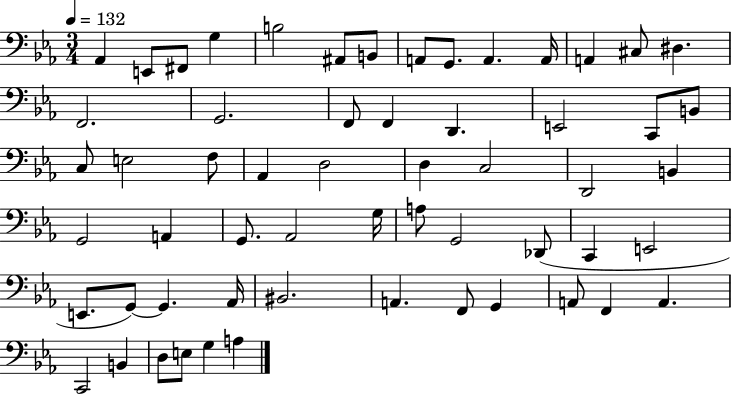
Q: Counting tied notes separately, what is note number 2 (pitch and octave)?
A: E2